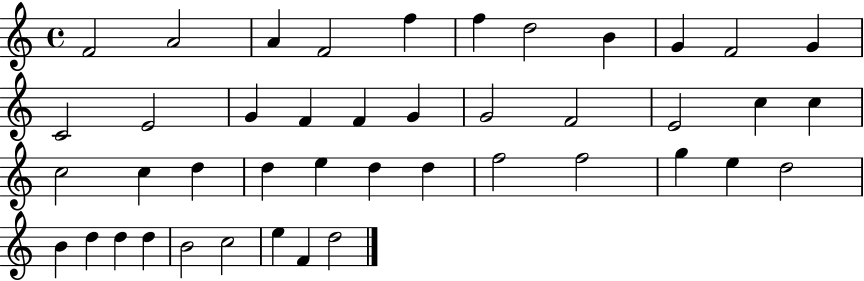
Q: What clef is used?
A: treble